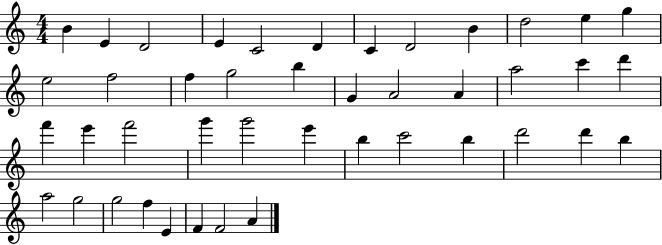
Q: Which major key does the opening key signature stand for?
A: C major